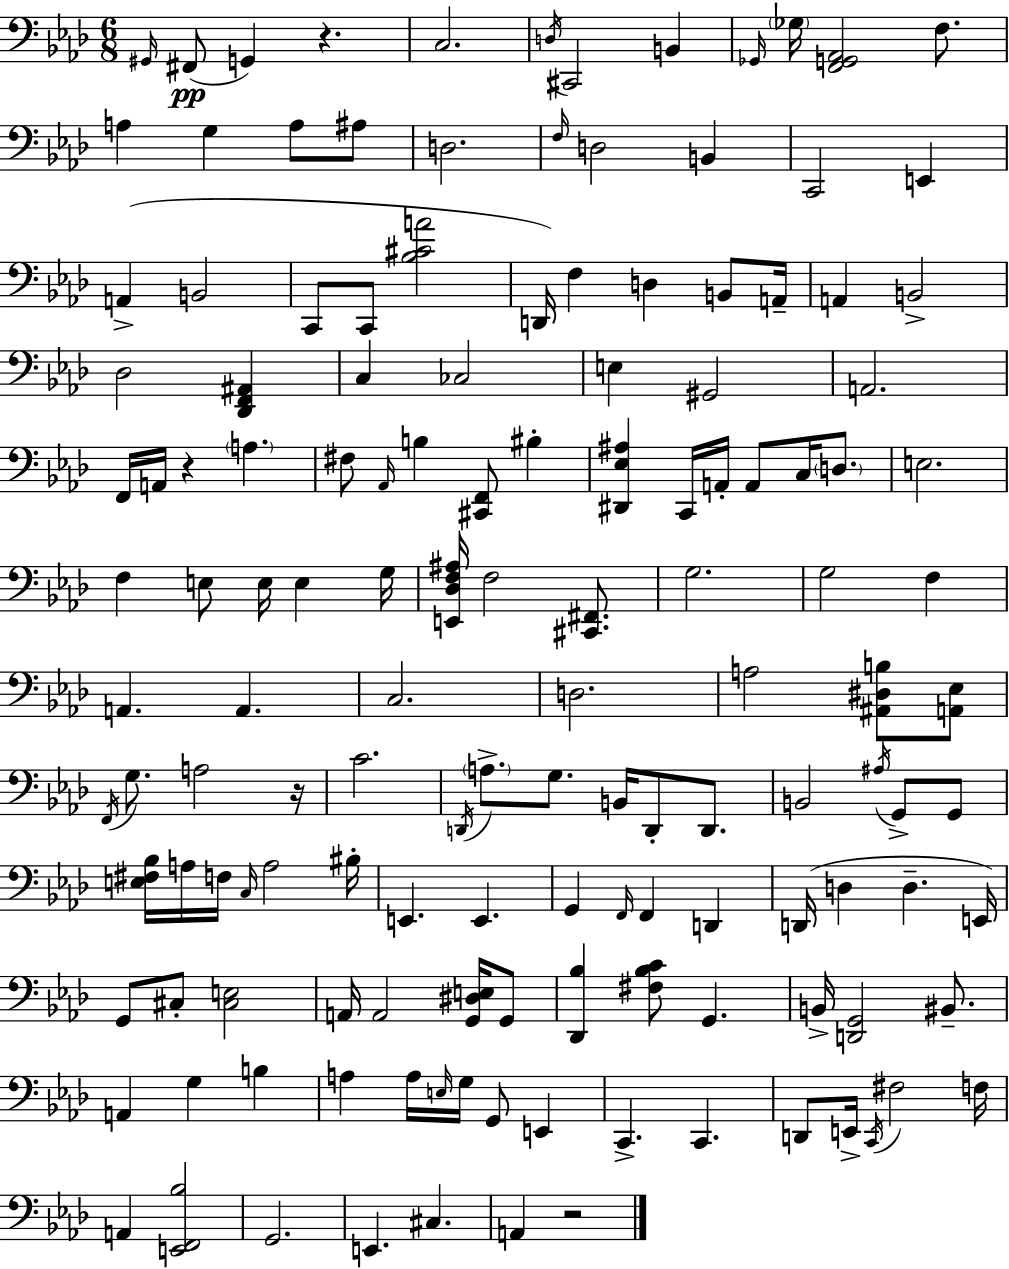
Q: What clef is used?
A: bass